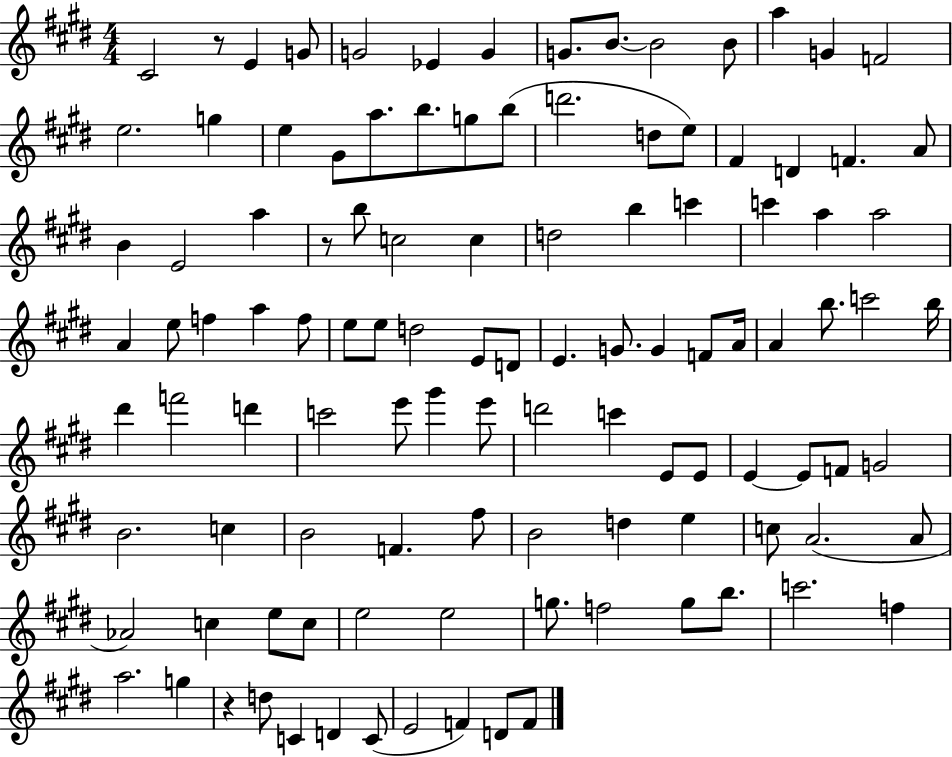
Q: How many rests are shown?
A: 3